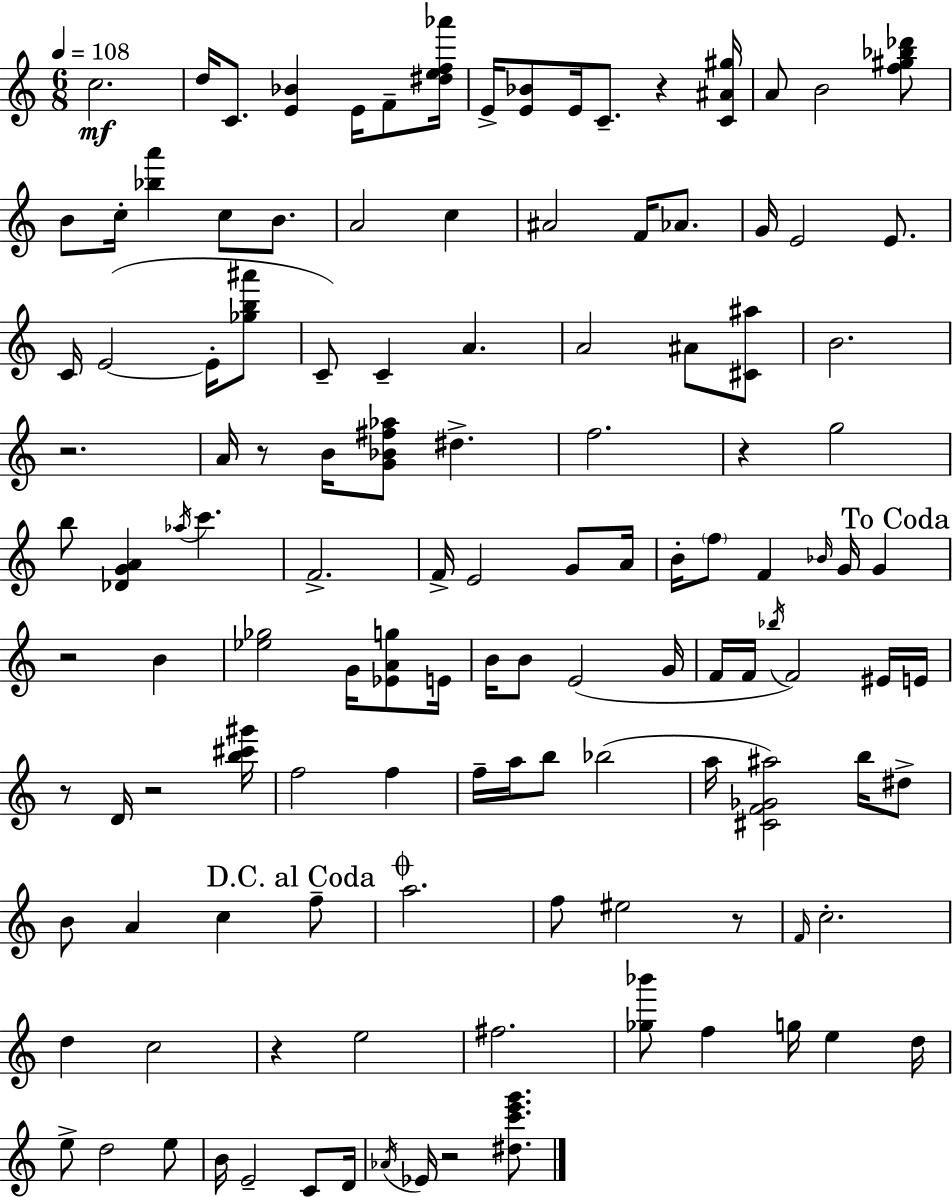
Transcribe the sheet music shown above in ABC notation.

X:1
T:
M:6/8
L:1/8
Q:1/4=108
K:Am
!mf!c6 | d/2 C3/2 [E_B]2 E/2 !tenuto!F [^def_a']/2 | !accent!E/2 [E_B] E/2 !tenuto!C3/2 z2 [C^A^g]/2 | A B4 [f^g_b_d'] |
B .c/2 [_ba']2 c =B3/2 | A4 c2 | ^A4 F/2 _A3/2 | G/2 E4 E3/2 |
C/2 (E4- .E/2 [_gb^a'] | !tenuto!C) !tenuto!C2 A3 | A4 ^A [^C^a] | B6 |
z6 | A/2 z B/2 [G_B^f_a] !accent!^d3 | f6 | z2 g4 |
b [_DGA]2 {/_a/2} c'3 | !accent!F6 | !accent!F/2 E4 G A/2 | .B/2 f F2 {_B/2} G/2 G2 "^To Coda"|
z4 B2 | [_e_g]4 =G/2 [_EA=g] =E/2 | B/2 B (E4 G/2 | F/2 F/2 {/_b/2} F4) ^E/2 =E/2 |
z D/2 z4 [b^c'^g']/2 | f4 f2 | !tenuto!f/2 a/2 b (_b4 | a/2 [^CF_G^a]4) b/2 !accent!^d |
B A2 c2 !tenuto!f "^D.C. al Coda"| !coda!a6 | f ^e4 z | {F/2} .c6 |
d2 c4 | z2 e4 | ^f6 | [_g_b'] f2 =g/2 e2 d/2 |
!accent!e d4 e | B/2 !tenuto!E4 C D/2 | {/_A/2} _E/2 z4 [^dc'=e'g']3/2 |]